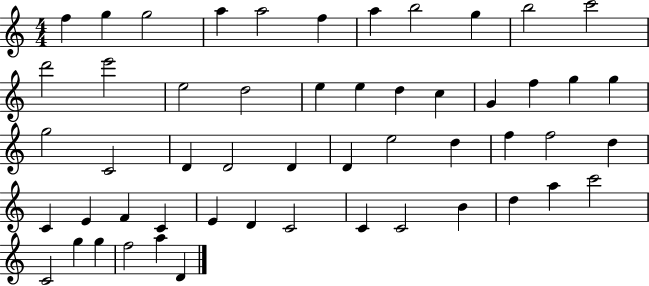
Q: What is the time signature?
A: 4/4